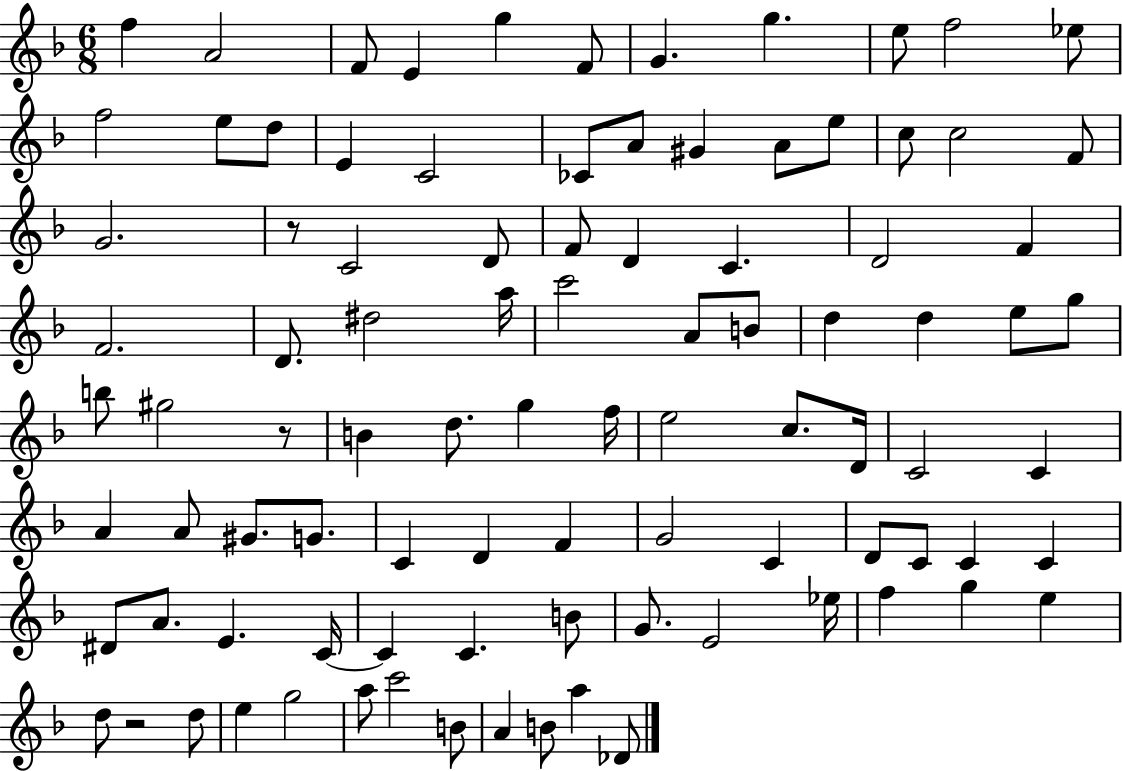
{
  \clef treble
  \numericTimeSignature
  \time 6/8
  \key f \major
  f''4 a'2 | f'8 e'4 g''4 f'8 | g'4. g''4. | e''8 f''2 ees''8 | \break f''2 e''8 d''8 | e'4 c'2 | ces'8 a'8 gis'4 a'8 e''8 | c''8 c''2 f'8 | \break g'2. | r8 c'2 d'8 | f'8 d'4 c'4. | d'2 f'4 | \break f'2. | d'8. dis''2 a''16 | c'''2 a'8 b'8 | d''4 d''4 e''8 g''8 | \break b''8 gis''2 r8 | b'4 d''8. g''4 f''16 | e''2 c''8. d'16 | c'2 c'4 | \break a'4 a'8 gis'8. g'8. | c'4 d'4 f'4 | g'2 c'4 | d'8 c'8 c'4 c'4 | \break dis'8 a'8. e'4. c'16~ | c'4 c'4. b'8 | g'8. e'2 ees''16 | f''4 g''4 e''4 | \break d''8 r2 d''8 | e''4 g''2 | a''8 c'''2 b'8 | a'4 b'8 a''4 des'8 | \break \bar "|."
}